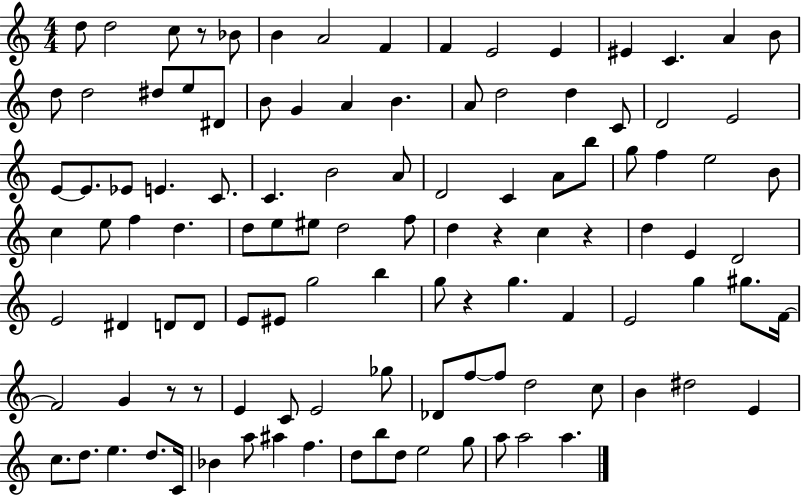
X:1
T:
M:4/4
L:1/8
K:C
d d4 c z _B | B2 A4 F2 | F2 E4 E2 | ^E2 C3 A2 B |
d d4 ^d e ^D | B G2 A2 B3 | A d4 d2 C | D4 E4 |
E- E3/2 _E =E3 C3/2 | C3 B4 A | D4 C2 A b | g f2 e4 B |
c2 e f2 d3 | d e ^e d4 f | d2 z2 c2 z2 | d2 E2 D4 |
E4 ^D2 =D =D | E ^E g4 b2 | g z2 g3 F2 | E4 g2 ^g3/2 F/2- |
F4 G2 z z | E2 C E4 _g | _D f- f =d4 c | B2 ^d4 E2 |
c3/2 d3/2 e3 d3/2 C/2 | _B2 a ^a2 f3 | d b d e4 g | a a4 a3 |]